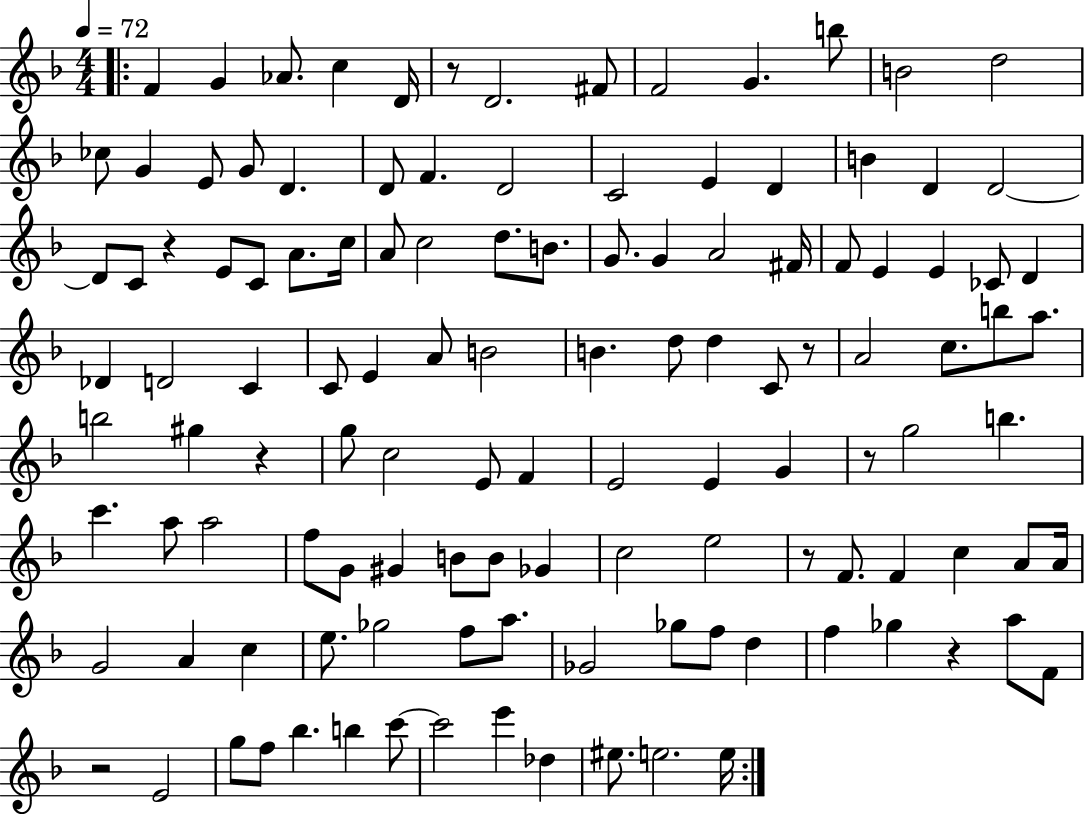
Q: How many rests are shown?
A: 8